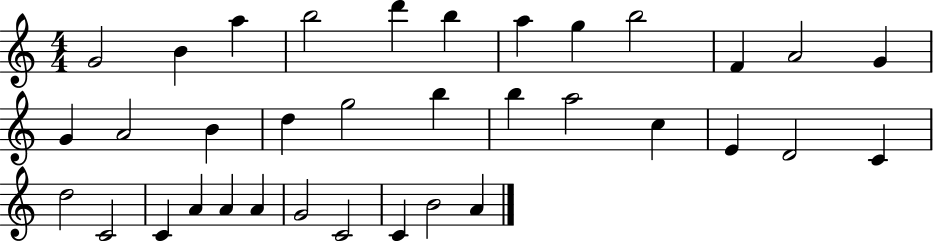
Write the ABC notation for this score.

X:1
T:
M:4/4
L:1/8
K:C
G4 B2 a2 | b4 d'2 b2 | a2 g2 b4 | F2 A4 G2 |
G2 A4 B2 | d2 g4 b2 | b2 a4 c2 | E2 D4 C2 |
d4 C4 | C2 A2 A2 A2 | G4 C4 | C2 B4 A2 |]